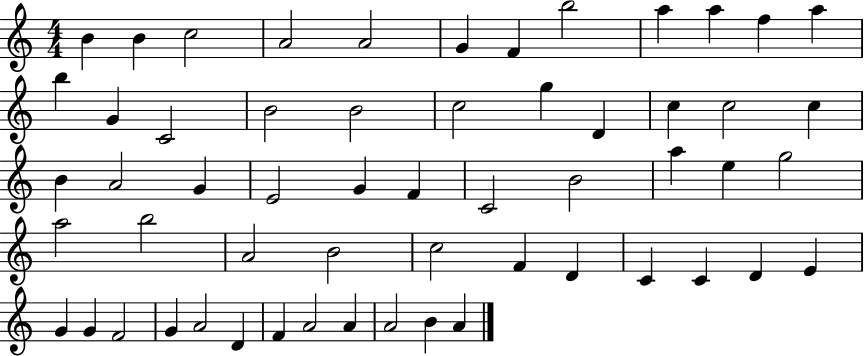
{
  \clef treble
  \numericTimeSignature
  \time 4/4
  \key c \major
  b'4 b'4 c''2 | a'2 a'2 | g'4 f'4 b''2 | a''4 a''4 f''4 a''4 | \break b''4 g'4 c'2 | b'2 b'2 | c''2 g''4 d'4 | c''4 c''2 c''4 | \break b'4 a'2 g'4 | e'2 g'4 f'4 | c'2 b'2 | a''4 e''4 g''2 | \break a''2 b''2 | a'2 b'2 | c''2 f'4 d'4 | c'4 c'4 d'4 e'4 | \break g'4 g'4 f'2 | g'4 a'2 d'4 | f'4 a'2 a'4 | a'2 b'4 a'4 | \break \bar "|."
}